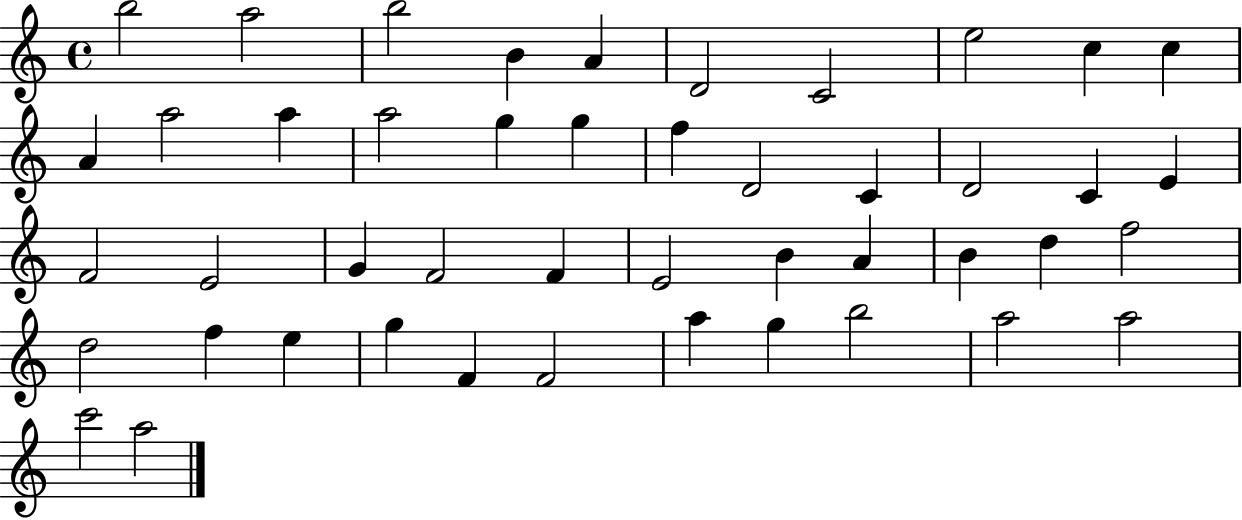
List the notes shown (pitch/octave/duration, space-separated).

B5/h A5/h B5/h B4/q A4/q D4/h C4/h E5/h C5/q C5/q A4/q A5/h A5/q A5/h G5/q G5/q F5/q D4/h C4/q D4/h C4/q E4/q F4/h E4/h G4/q F4/h F4/q E4/h B4/q A4/q B4/q D5/q F5/h D5/h F5/q E5/q G5/q F4/q F4/h A5/q G5/q B5/h A5/h A5/h C6/h A5/h